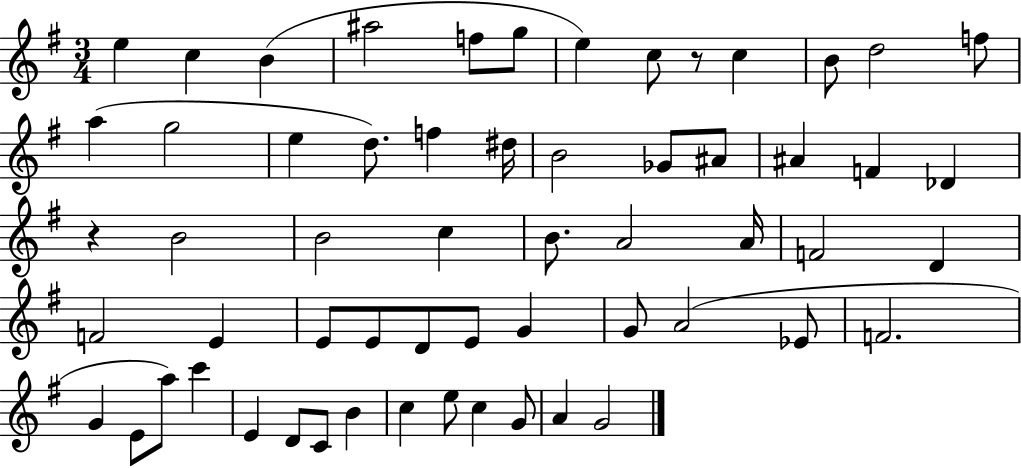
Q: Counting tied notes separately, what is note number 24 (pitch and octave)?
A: Db4